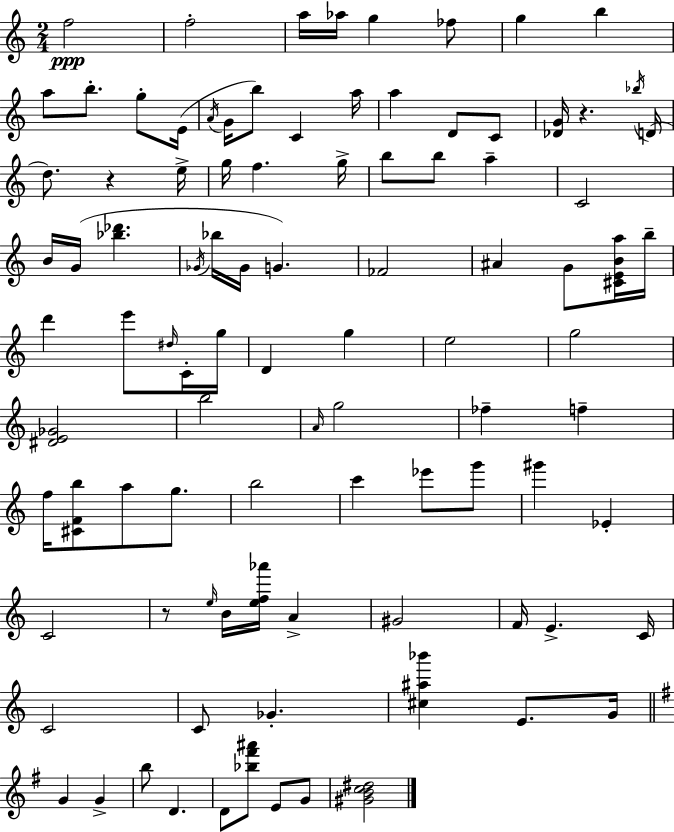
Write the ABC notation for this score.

X:1
T:
M:2/4
L:1/8
K:C
!ppp!f4 | .f4 | a/2 _a/2 g2 _f | g2 b2 |
a .b3/2 .g (E/2 | {/A/2} G/2 b) C2 a/2 | a2 D C | [_DG]/2 z3 {/_b/2} (=D/2 |
d3/2) z2 !accent!e/2 | g/2 f3 !accent!g/2 | b b !tenuto!a2 | C4 |
B/2 (G/2 [_b_d']3 | {/_G/2} _b/2 _G/2 =G3) | _F4 | ^A2 G [^CEB=a]/2 !tenuto!b/2 |
d'2 e' {^d/2} .C/2 g/2 | D2 g2 | e4 | g4 |
[^DE_G]4 | b4 | {A/2} g4 | !tenuto!_f2 !tenuto!=f2 |
f/2 [^CFb] a g3/2 | b4 | c'2 _e' g' | ^g'2 ._E2 |
C4 | z {e/2} B/2 [ef_a']/2 !accent!=A2 | ^G4 | F/2 !accent!E3 C/2 |
C4 | C ._G3 | [^c^a_b']2 E3/2 G/2 ||
K:Em
G2 !accent!G2 | b D3 | D [_bf'^a'] E G | [^GBc^d]4 |]